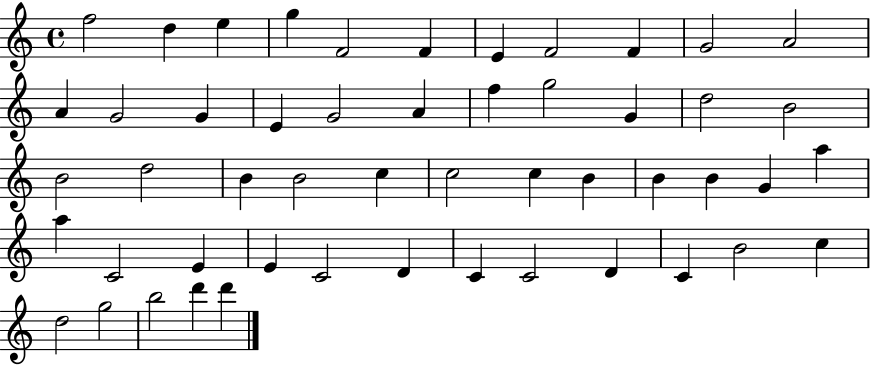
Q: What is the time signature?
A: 4/4